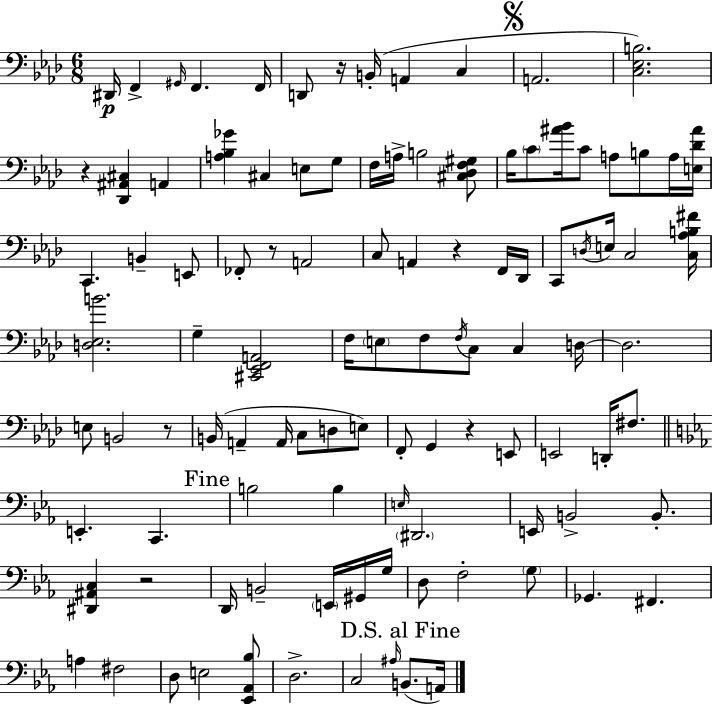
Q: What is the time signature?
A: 6/8